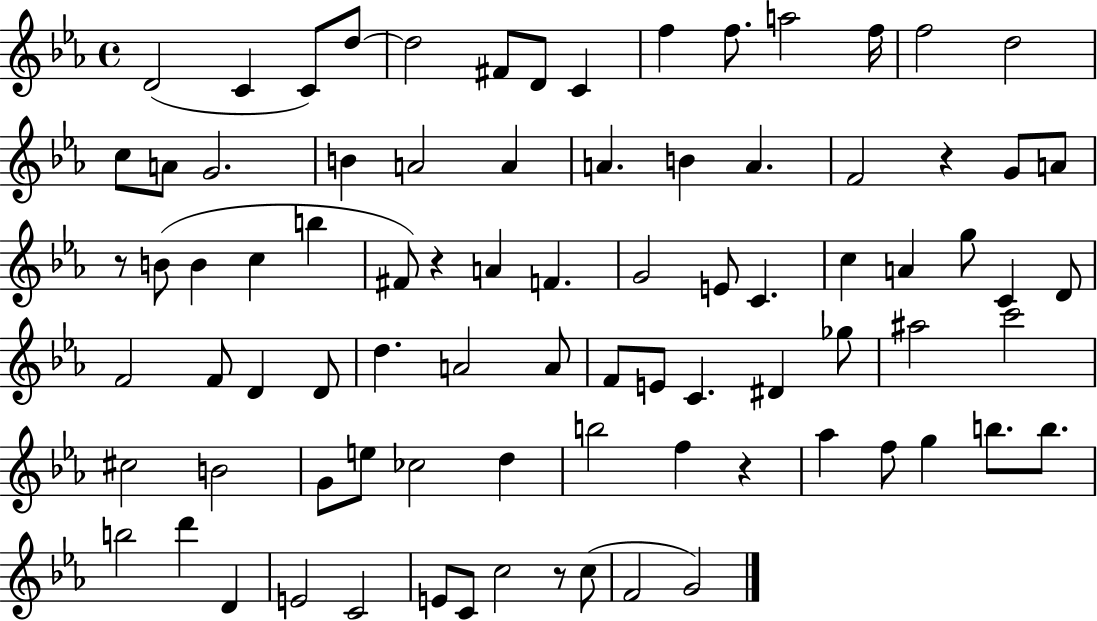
{
  \clef treble
  \time 4/4
  \defaultTimeSignature
  \key ees \major
  d'2( c'4 c'8) d''8~ | d''2 fis'8 d'8 c'4 | f''4 f''8. a''2 f''16 | f''2 d''2 | \break c''8 a'8 g'2. | b'4 a'2 a'4 | a'4. b'4 a'4. | f'2 r4 g'8 a'8 | \break r8 b'8( b'4 c''4 b''4 | fis'8) r4 a'4 f'4. | g'2 e'8 c'4. | c''4 a'4 g''8 c'4 d'8 | \break f'2 f'8 d'4 d'8 | d''4. a'2 a'8 | f'8 e'8 c'4. dis'4 ges''8 | ais''2 c'''2 | \break cis''2 b'2 | g'8 e''8 ces''2 d''4 | b''2 f''4 r4 | aes''4 f''8 g''4 b''8. b''8. | \break b''2 d'''4 d'4 | e'2 c'2 | e'8 c'8 c''2 r8 c''8( | f'2 g'2) | \break \bar "|."
}